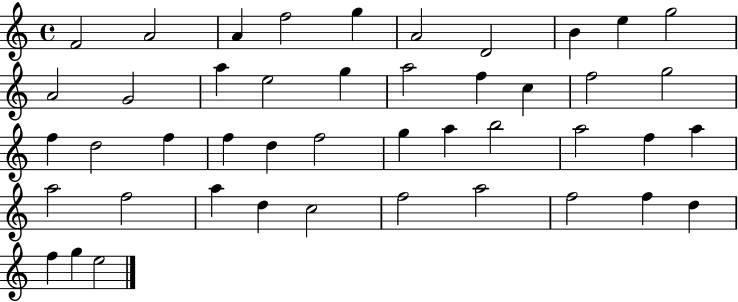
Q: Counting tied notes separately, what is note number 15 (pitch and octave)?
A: G5